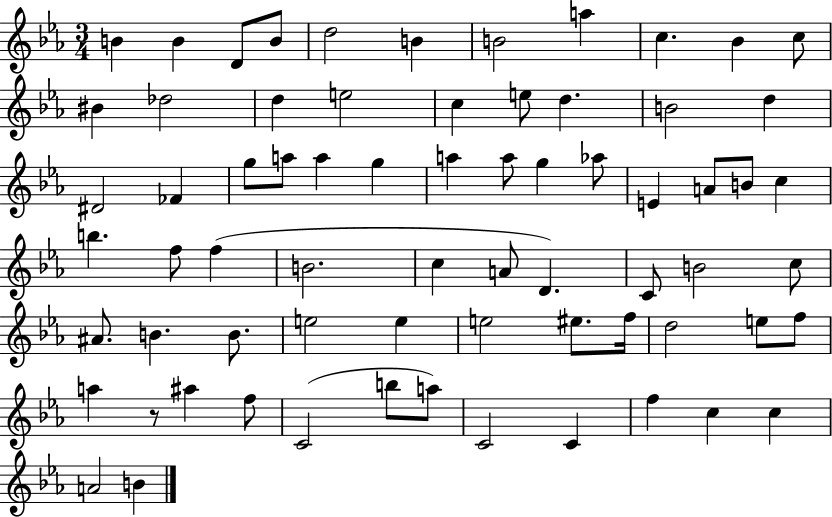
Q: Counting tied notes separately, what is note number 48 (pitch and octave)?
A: E5